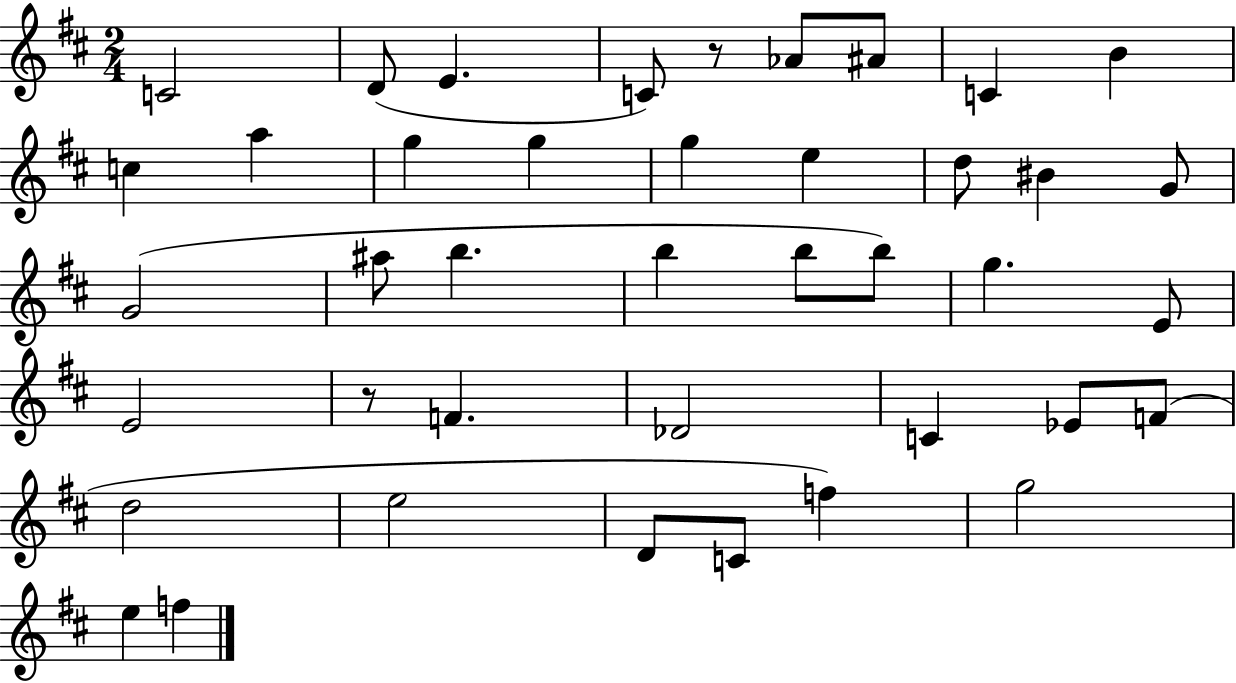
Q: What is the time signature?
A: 2/4